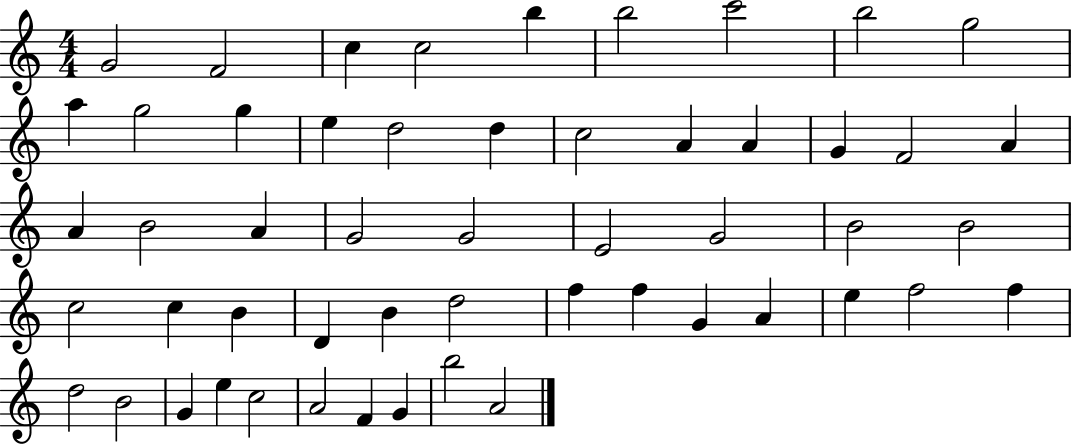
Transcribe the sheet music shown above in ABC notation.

X:1
T:
M:4/4
L:1/8
K:C
G4 F4 | c2 c4 b2 | b4 c'4 | b4 g4 |
a2 g4 g2 | e2 d4 d2 | c4 A2 A2 | G2 F4 A2 |
A2 B4 A2 | G4 G4 | E4 G4 | B4 B4 |
c4 c2 B2 | D2 B2 d4 | f2 f2 G2 A2 | e2 f4 f2 |
d4 B4 | G2 e2 c4 | A4 F2 G2 | b4 A4 |]